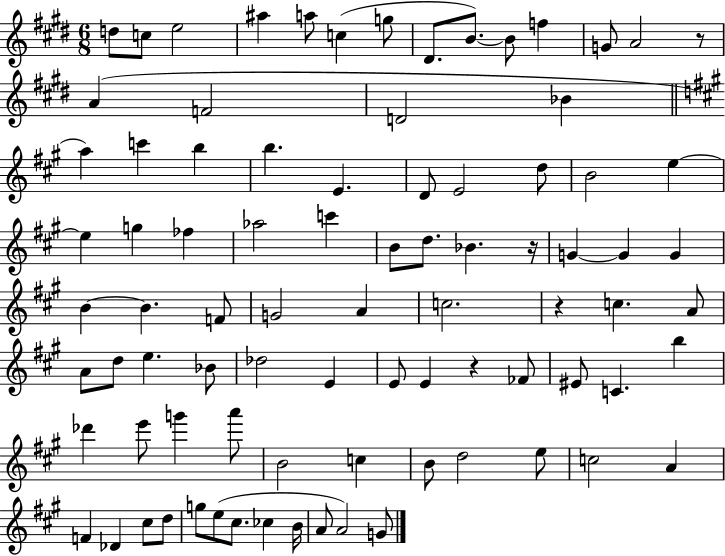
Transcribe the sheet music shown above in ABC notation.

X:1
T:
M:6/8
L:1/8
K:E
=d =c e4 | ^a2 =a (=c2 =g | D3/2 B3/2-) B =f2 | =G A4 z |
(A2 =F4 | =D4 _B2 ||
K:A
a2) =c'2 b2 | b3 E3 | D E4 d | B4 e2- |
e2 =g2 _f2 | _a4 =c'2 | B d3/2 _B3 z/2 | =G2- =G2 =G2 |
B2- B3 =F | =G4 A2 | =c6 | z2 =c3 A |
A d e3 _B | _d4 E2 | E E2 z2 _F | ^E =C3 b2 |
_d'2 e' =g'2 a' | B4 =c2 | B d4 e | =c4 A2 |
=F2 _D2 c =d | =g (e c3/2 _c2 B/2 | A A4) =G |]